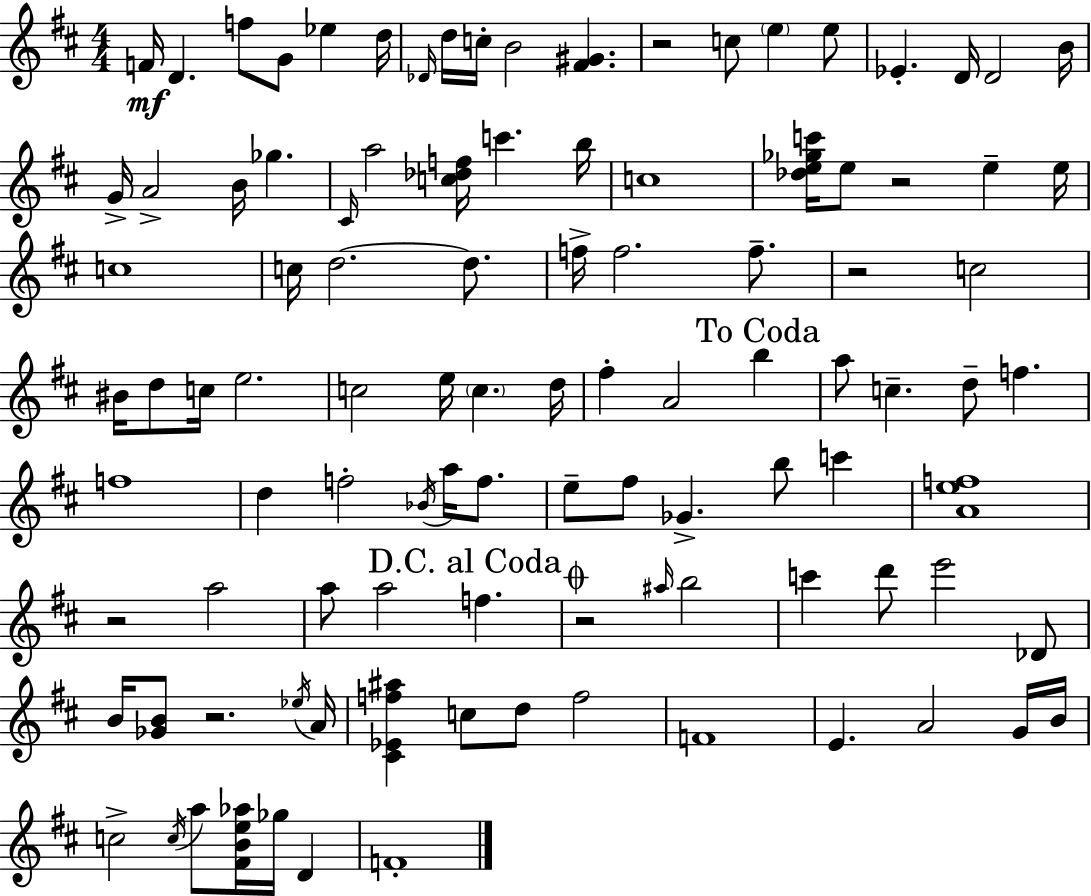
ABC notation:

X:1
T:
M:4/4
L:1/8
K:D
!mf!=F/2 D3 =f G _e2 d/2 | {_D/2} =d/2 .=c/2 B4 [F^G]3 | z4 =c e2 e | ._E3 D/2 D4 B/2 |
!accent!G/2 !accent!A4 B/2 _g3 | {C/2} a4 [=c_d=f]/2 =c'3 b/2 | =c8 | [_de_g=c']/2 e z4 !tenuto!e2 e/2 |
=c8 | =c/2 d6- d3/2 | !accent!=f/2 =f6 !tenuto!=f3/2 | z4 =c4 |
^B/2 d =c/2 e6 | =c4 e/2 =c3 d/2 | .f2 A4 b2 "^To Coda"| a !tenuto!=c3 !tenuto!d =f3 |
=f8 | d2 .=f4 {/_B/2} a/2 =f3/2 | !tenuto!e f !accent!_G3 b =c'2 | [Ae=f]8 |
z4 a4 | a a4 =f3 "^D.C. al Coda"| !coda!z4 {^a/2} b4 | =c'2 d' e'4 _D |
B/2 [_GB] z6 {/_e/2} A/2 | [C_E=f^a]2 =c d =f4 | =F8 | E3 A4 G/2 B/2 |
!accent!=c4 {/=c/2} a [FBe_a]/2 _g/2 D2 | .=F8 |]